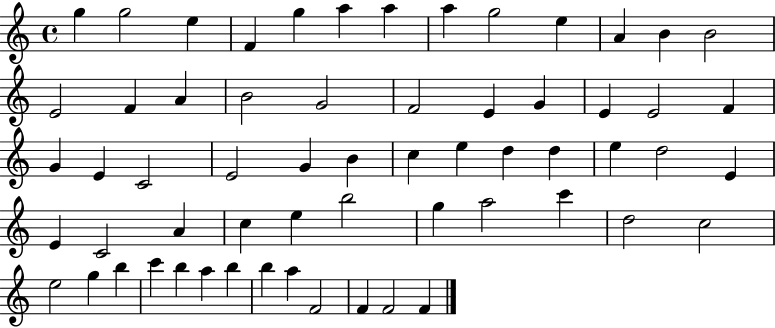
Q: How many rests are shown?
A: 0